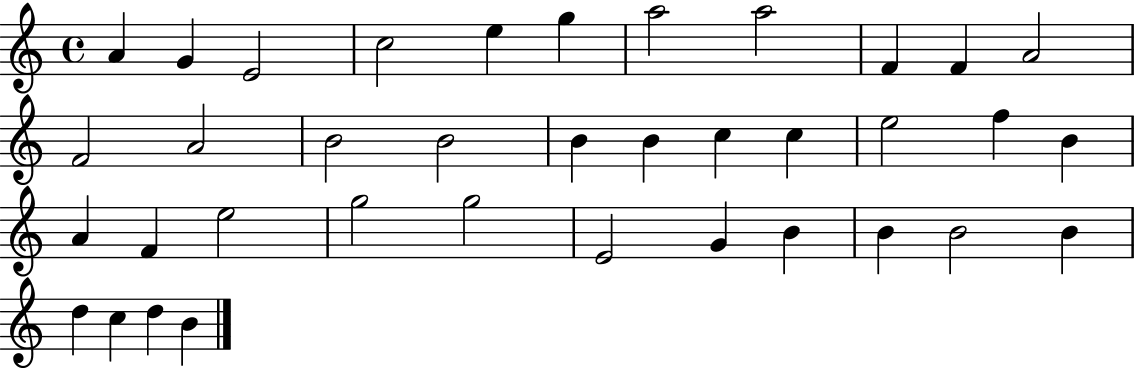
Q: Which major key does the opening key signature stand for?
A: C major